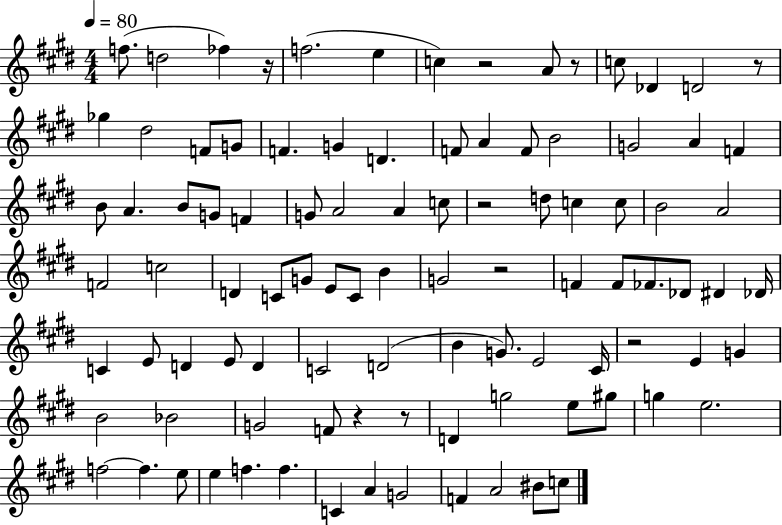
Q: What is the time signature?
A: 4/4